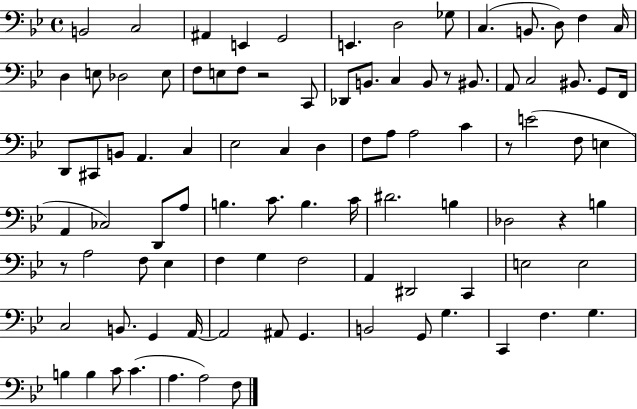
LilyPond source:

{
  \clef bass
  \time 4/4
  \defaultTimeSignature
  \key bes \major
  b,2 c2 | ais,4 e,4 g,2 | e,4. d2 ges8 | c4.( b,8. d8) f4 c16 | \break d4 e8 des2 e8 | f8 e8 f8 r2 c,8 | des,8 b,8. c4 b,8 r8 bis,8. | a,8 c2 bis,8. g,8 f,16 | \break d,8 cis,8 b,8 a,4. c4 | ees2 c4 d4 | f8 a8 a2 c'4 | r8 e'2( f8 e4 | \break a,4 ces2) d,8 a8 | b4. c'8. b4. c'16 | dis'2. b4 | des2 r4 b4 | \break r8 a2 f8 ees4 | f4 g4 f2 | a,4 dis,2 c,4 | e2 e2 | \break c2 b,8. g,4 a,16~ | a,2 ais,8 g,4. | b,2 g,8 g4. | c,4 f4. g4. | \break b4 b4 c'8 c'4.( | a4. a2) f8 | \bar "|."
}